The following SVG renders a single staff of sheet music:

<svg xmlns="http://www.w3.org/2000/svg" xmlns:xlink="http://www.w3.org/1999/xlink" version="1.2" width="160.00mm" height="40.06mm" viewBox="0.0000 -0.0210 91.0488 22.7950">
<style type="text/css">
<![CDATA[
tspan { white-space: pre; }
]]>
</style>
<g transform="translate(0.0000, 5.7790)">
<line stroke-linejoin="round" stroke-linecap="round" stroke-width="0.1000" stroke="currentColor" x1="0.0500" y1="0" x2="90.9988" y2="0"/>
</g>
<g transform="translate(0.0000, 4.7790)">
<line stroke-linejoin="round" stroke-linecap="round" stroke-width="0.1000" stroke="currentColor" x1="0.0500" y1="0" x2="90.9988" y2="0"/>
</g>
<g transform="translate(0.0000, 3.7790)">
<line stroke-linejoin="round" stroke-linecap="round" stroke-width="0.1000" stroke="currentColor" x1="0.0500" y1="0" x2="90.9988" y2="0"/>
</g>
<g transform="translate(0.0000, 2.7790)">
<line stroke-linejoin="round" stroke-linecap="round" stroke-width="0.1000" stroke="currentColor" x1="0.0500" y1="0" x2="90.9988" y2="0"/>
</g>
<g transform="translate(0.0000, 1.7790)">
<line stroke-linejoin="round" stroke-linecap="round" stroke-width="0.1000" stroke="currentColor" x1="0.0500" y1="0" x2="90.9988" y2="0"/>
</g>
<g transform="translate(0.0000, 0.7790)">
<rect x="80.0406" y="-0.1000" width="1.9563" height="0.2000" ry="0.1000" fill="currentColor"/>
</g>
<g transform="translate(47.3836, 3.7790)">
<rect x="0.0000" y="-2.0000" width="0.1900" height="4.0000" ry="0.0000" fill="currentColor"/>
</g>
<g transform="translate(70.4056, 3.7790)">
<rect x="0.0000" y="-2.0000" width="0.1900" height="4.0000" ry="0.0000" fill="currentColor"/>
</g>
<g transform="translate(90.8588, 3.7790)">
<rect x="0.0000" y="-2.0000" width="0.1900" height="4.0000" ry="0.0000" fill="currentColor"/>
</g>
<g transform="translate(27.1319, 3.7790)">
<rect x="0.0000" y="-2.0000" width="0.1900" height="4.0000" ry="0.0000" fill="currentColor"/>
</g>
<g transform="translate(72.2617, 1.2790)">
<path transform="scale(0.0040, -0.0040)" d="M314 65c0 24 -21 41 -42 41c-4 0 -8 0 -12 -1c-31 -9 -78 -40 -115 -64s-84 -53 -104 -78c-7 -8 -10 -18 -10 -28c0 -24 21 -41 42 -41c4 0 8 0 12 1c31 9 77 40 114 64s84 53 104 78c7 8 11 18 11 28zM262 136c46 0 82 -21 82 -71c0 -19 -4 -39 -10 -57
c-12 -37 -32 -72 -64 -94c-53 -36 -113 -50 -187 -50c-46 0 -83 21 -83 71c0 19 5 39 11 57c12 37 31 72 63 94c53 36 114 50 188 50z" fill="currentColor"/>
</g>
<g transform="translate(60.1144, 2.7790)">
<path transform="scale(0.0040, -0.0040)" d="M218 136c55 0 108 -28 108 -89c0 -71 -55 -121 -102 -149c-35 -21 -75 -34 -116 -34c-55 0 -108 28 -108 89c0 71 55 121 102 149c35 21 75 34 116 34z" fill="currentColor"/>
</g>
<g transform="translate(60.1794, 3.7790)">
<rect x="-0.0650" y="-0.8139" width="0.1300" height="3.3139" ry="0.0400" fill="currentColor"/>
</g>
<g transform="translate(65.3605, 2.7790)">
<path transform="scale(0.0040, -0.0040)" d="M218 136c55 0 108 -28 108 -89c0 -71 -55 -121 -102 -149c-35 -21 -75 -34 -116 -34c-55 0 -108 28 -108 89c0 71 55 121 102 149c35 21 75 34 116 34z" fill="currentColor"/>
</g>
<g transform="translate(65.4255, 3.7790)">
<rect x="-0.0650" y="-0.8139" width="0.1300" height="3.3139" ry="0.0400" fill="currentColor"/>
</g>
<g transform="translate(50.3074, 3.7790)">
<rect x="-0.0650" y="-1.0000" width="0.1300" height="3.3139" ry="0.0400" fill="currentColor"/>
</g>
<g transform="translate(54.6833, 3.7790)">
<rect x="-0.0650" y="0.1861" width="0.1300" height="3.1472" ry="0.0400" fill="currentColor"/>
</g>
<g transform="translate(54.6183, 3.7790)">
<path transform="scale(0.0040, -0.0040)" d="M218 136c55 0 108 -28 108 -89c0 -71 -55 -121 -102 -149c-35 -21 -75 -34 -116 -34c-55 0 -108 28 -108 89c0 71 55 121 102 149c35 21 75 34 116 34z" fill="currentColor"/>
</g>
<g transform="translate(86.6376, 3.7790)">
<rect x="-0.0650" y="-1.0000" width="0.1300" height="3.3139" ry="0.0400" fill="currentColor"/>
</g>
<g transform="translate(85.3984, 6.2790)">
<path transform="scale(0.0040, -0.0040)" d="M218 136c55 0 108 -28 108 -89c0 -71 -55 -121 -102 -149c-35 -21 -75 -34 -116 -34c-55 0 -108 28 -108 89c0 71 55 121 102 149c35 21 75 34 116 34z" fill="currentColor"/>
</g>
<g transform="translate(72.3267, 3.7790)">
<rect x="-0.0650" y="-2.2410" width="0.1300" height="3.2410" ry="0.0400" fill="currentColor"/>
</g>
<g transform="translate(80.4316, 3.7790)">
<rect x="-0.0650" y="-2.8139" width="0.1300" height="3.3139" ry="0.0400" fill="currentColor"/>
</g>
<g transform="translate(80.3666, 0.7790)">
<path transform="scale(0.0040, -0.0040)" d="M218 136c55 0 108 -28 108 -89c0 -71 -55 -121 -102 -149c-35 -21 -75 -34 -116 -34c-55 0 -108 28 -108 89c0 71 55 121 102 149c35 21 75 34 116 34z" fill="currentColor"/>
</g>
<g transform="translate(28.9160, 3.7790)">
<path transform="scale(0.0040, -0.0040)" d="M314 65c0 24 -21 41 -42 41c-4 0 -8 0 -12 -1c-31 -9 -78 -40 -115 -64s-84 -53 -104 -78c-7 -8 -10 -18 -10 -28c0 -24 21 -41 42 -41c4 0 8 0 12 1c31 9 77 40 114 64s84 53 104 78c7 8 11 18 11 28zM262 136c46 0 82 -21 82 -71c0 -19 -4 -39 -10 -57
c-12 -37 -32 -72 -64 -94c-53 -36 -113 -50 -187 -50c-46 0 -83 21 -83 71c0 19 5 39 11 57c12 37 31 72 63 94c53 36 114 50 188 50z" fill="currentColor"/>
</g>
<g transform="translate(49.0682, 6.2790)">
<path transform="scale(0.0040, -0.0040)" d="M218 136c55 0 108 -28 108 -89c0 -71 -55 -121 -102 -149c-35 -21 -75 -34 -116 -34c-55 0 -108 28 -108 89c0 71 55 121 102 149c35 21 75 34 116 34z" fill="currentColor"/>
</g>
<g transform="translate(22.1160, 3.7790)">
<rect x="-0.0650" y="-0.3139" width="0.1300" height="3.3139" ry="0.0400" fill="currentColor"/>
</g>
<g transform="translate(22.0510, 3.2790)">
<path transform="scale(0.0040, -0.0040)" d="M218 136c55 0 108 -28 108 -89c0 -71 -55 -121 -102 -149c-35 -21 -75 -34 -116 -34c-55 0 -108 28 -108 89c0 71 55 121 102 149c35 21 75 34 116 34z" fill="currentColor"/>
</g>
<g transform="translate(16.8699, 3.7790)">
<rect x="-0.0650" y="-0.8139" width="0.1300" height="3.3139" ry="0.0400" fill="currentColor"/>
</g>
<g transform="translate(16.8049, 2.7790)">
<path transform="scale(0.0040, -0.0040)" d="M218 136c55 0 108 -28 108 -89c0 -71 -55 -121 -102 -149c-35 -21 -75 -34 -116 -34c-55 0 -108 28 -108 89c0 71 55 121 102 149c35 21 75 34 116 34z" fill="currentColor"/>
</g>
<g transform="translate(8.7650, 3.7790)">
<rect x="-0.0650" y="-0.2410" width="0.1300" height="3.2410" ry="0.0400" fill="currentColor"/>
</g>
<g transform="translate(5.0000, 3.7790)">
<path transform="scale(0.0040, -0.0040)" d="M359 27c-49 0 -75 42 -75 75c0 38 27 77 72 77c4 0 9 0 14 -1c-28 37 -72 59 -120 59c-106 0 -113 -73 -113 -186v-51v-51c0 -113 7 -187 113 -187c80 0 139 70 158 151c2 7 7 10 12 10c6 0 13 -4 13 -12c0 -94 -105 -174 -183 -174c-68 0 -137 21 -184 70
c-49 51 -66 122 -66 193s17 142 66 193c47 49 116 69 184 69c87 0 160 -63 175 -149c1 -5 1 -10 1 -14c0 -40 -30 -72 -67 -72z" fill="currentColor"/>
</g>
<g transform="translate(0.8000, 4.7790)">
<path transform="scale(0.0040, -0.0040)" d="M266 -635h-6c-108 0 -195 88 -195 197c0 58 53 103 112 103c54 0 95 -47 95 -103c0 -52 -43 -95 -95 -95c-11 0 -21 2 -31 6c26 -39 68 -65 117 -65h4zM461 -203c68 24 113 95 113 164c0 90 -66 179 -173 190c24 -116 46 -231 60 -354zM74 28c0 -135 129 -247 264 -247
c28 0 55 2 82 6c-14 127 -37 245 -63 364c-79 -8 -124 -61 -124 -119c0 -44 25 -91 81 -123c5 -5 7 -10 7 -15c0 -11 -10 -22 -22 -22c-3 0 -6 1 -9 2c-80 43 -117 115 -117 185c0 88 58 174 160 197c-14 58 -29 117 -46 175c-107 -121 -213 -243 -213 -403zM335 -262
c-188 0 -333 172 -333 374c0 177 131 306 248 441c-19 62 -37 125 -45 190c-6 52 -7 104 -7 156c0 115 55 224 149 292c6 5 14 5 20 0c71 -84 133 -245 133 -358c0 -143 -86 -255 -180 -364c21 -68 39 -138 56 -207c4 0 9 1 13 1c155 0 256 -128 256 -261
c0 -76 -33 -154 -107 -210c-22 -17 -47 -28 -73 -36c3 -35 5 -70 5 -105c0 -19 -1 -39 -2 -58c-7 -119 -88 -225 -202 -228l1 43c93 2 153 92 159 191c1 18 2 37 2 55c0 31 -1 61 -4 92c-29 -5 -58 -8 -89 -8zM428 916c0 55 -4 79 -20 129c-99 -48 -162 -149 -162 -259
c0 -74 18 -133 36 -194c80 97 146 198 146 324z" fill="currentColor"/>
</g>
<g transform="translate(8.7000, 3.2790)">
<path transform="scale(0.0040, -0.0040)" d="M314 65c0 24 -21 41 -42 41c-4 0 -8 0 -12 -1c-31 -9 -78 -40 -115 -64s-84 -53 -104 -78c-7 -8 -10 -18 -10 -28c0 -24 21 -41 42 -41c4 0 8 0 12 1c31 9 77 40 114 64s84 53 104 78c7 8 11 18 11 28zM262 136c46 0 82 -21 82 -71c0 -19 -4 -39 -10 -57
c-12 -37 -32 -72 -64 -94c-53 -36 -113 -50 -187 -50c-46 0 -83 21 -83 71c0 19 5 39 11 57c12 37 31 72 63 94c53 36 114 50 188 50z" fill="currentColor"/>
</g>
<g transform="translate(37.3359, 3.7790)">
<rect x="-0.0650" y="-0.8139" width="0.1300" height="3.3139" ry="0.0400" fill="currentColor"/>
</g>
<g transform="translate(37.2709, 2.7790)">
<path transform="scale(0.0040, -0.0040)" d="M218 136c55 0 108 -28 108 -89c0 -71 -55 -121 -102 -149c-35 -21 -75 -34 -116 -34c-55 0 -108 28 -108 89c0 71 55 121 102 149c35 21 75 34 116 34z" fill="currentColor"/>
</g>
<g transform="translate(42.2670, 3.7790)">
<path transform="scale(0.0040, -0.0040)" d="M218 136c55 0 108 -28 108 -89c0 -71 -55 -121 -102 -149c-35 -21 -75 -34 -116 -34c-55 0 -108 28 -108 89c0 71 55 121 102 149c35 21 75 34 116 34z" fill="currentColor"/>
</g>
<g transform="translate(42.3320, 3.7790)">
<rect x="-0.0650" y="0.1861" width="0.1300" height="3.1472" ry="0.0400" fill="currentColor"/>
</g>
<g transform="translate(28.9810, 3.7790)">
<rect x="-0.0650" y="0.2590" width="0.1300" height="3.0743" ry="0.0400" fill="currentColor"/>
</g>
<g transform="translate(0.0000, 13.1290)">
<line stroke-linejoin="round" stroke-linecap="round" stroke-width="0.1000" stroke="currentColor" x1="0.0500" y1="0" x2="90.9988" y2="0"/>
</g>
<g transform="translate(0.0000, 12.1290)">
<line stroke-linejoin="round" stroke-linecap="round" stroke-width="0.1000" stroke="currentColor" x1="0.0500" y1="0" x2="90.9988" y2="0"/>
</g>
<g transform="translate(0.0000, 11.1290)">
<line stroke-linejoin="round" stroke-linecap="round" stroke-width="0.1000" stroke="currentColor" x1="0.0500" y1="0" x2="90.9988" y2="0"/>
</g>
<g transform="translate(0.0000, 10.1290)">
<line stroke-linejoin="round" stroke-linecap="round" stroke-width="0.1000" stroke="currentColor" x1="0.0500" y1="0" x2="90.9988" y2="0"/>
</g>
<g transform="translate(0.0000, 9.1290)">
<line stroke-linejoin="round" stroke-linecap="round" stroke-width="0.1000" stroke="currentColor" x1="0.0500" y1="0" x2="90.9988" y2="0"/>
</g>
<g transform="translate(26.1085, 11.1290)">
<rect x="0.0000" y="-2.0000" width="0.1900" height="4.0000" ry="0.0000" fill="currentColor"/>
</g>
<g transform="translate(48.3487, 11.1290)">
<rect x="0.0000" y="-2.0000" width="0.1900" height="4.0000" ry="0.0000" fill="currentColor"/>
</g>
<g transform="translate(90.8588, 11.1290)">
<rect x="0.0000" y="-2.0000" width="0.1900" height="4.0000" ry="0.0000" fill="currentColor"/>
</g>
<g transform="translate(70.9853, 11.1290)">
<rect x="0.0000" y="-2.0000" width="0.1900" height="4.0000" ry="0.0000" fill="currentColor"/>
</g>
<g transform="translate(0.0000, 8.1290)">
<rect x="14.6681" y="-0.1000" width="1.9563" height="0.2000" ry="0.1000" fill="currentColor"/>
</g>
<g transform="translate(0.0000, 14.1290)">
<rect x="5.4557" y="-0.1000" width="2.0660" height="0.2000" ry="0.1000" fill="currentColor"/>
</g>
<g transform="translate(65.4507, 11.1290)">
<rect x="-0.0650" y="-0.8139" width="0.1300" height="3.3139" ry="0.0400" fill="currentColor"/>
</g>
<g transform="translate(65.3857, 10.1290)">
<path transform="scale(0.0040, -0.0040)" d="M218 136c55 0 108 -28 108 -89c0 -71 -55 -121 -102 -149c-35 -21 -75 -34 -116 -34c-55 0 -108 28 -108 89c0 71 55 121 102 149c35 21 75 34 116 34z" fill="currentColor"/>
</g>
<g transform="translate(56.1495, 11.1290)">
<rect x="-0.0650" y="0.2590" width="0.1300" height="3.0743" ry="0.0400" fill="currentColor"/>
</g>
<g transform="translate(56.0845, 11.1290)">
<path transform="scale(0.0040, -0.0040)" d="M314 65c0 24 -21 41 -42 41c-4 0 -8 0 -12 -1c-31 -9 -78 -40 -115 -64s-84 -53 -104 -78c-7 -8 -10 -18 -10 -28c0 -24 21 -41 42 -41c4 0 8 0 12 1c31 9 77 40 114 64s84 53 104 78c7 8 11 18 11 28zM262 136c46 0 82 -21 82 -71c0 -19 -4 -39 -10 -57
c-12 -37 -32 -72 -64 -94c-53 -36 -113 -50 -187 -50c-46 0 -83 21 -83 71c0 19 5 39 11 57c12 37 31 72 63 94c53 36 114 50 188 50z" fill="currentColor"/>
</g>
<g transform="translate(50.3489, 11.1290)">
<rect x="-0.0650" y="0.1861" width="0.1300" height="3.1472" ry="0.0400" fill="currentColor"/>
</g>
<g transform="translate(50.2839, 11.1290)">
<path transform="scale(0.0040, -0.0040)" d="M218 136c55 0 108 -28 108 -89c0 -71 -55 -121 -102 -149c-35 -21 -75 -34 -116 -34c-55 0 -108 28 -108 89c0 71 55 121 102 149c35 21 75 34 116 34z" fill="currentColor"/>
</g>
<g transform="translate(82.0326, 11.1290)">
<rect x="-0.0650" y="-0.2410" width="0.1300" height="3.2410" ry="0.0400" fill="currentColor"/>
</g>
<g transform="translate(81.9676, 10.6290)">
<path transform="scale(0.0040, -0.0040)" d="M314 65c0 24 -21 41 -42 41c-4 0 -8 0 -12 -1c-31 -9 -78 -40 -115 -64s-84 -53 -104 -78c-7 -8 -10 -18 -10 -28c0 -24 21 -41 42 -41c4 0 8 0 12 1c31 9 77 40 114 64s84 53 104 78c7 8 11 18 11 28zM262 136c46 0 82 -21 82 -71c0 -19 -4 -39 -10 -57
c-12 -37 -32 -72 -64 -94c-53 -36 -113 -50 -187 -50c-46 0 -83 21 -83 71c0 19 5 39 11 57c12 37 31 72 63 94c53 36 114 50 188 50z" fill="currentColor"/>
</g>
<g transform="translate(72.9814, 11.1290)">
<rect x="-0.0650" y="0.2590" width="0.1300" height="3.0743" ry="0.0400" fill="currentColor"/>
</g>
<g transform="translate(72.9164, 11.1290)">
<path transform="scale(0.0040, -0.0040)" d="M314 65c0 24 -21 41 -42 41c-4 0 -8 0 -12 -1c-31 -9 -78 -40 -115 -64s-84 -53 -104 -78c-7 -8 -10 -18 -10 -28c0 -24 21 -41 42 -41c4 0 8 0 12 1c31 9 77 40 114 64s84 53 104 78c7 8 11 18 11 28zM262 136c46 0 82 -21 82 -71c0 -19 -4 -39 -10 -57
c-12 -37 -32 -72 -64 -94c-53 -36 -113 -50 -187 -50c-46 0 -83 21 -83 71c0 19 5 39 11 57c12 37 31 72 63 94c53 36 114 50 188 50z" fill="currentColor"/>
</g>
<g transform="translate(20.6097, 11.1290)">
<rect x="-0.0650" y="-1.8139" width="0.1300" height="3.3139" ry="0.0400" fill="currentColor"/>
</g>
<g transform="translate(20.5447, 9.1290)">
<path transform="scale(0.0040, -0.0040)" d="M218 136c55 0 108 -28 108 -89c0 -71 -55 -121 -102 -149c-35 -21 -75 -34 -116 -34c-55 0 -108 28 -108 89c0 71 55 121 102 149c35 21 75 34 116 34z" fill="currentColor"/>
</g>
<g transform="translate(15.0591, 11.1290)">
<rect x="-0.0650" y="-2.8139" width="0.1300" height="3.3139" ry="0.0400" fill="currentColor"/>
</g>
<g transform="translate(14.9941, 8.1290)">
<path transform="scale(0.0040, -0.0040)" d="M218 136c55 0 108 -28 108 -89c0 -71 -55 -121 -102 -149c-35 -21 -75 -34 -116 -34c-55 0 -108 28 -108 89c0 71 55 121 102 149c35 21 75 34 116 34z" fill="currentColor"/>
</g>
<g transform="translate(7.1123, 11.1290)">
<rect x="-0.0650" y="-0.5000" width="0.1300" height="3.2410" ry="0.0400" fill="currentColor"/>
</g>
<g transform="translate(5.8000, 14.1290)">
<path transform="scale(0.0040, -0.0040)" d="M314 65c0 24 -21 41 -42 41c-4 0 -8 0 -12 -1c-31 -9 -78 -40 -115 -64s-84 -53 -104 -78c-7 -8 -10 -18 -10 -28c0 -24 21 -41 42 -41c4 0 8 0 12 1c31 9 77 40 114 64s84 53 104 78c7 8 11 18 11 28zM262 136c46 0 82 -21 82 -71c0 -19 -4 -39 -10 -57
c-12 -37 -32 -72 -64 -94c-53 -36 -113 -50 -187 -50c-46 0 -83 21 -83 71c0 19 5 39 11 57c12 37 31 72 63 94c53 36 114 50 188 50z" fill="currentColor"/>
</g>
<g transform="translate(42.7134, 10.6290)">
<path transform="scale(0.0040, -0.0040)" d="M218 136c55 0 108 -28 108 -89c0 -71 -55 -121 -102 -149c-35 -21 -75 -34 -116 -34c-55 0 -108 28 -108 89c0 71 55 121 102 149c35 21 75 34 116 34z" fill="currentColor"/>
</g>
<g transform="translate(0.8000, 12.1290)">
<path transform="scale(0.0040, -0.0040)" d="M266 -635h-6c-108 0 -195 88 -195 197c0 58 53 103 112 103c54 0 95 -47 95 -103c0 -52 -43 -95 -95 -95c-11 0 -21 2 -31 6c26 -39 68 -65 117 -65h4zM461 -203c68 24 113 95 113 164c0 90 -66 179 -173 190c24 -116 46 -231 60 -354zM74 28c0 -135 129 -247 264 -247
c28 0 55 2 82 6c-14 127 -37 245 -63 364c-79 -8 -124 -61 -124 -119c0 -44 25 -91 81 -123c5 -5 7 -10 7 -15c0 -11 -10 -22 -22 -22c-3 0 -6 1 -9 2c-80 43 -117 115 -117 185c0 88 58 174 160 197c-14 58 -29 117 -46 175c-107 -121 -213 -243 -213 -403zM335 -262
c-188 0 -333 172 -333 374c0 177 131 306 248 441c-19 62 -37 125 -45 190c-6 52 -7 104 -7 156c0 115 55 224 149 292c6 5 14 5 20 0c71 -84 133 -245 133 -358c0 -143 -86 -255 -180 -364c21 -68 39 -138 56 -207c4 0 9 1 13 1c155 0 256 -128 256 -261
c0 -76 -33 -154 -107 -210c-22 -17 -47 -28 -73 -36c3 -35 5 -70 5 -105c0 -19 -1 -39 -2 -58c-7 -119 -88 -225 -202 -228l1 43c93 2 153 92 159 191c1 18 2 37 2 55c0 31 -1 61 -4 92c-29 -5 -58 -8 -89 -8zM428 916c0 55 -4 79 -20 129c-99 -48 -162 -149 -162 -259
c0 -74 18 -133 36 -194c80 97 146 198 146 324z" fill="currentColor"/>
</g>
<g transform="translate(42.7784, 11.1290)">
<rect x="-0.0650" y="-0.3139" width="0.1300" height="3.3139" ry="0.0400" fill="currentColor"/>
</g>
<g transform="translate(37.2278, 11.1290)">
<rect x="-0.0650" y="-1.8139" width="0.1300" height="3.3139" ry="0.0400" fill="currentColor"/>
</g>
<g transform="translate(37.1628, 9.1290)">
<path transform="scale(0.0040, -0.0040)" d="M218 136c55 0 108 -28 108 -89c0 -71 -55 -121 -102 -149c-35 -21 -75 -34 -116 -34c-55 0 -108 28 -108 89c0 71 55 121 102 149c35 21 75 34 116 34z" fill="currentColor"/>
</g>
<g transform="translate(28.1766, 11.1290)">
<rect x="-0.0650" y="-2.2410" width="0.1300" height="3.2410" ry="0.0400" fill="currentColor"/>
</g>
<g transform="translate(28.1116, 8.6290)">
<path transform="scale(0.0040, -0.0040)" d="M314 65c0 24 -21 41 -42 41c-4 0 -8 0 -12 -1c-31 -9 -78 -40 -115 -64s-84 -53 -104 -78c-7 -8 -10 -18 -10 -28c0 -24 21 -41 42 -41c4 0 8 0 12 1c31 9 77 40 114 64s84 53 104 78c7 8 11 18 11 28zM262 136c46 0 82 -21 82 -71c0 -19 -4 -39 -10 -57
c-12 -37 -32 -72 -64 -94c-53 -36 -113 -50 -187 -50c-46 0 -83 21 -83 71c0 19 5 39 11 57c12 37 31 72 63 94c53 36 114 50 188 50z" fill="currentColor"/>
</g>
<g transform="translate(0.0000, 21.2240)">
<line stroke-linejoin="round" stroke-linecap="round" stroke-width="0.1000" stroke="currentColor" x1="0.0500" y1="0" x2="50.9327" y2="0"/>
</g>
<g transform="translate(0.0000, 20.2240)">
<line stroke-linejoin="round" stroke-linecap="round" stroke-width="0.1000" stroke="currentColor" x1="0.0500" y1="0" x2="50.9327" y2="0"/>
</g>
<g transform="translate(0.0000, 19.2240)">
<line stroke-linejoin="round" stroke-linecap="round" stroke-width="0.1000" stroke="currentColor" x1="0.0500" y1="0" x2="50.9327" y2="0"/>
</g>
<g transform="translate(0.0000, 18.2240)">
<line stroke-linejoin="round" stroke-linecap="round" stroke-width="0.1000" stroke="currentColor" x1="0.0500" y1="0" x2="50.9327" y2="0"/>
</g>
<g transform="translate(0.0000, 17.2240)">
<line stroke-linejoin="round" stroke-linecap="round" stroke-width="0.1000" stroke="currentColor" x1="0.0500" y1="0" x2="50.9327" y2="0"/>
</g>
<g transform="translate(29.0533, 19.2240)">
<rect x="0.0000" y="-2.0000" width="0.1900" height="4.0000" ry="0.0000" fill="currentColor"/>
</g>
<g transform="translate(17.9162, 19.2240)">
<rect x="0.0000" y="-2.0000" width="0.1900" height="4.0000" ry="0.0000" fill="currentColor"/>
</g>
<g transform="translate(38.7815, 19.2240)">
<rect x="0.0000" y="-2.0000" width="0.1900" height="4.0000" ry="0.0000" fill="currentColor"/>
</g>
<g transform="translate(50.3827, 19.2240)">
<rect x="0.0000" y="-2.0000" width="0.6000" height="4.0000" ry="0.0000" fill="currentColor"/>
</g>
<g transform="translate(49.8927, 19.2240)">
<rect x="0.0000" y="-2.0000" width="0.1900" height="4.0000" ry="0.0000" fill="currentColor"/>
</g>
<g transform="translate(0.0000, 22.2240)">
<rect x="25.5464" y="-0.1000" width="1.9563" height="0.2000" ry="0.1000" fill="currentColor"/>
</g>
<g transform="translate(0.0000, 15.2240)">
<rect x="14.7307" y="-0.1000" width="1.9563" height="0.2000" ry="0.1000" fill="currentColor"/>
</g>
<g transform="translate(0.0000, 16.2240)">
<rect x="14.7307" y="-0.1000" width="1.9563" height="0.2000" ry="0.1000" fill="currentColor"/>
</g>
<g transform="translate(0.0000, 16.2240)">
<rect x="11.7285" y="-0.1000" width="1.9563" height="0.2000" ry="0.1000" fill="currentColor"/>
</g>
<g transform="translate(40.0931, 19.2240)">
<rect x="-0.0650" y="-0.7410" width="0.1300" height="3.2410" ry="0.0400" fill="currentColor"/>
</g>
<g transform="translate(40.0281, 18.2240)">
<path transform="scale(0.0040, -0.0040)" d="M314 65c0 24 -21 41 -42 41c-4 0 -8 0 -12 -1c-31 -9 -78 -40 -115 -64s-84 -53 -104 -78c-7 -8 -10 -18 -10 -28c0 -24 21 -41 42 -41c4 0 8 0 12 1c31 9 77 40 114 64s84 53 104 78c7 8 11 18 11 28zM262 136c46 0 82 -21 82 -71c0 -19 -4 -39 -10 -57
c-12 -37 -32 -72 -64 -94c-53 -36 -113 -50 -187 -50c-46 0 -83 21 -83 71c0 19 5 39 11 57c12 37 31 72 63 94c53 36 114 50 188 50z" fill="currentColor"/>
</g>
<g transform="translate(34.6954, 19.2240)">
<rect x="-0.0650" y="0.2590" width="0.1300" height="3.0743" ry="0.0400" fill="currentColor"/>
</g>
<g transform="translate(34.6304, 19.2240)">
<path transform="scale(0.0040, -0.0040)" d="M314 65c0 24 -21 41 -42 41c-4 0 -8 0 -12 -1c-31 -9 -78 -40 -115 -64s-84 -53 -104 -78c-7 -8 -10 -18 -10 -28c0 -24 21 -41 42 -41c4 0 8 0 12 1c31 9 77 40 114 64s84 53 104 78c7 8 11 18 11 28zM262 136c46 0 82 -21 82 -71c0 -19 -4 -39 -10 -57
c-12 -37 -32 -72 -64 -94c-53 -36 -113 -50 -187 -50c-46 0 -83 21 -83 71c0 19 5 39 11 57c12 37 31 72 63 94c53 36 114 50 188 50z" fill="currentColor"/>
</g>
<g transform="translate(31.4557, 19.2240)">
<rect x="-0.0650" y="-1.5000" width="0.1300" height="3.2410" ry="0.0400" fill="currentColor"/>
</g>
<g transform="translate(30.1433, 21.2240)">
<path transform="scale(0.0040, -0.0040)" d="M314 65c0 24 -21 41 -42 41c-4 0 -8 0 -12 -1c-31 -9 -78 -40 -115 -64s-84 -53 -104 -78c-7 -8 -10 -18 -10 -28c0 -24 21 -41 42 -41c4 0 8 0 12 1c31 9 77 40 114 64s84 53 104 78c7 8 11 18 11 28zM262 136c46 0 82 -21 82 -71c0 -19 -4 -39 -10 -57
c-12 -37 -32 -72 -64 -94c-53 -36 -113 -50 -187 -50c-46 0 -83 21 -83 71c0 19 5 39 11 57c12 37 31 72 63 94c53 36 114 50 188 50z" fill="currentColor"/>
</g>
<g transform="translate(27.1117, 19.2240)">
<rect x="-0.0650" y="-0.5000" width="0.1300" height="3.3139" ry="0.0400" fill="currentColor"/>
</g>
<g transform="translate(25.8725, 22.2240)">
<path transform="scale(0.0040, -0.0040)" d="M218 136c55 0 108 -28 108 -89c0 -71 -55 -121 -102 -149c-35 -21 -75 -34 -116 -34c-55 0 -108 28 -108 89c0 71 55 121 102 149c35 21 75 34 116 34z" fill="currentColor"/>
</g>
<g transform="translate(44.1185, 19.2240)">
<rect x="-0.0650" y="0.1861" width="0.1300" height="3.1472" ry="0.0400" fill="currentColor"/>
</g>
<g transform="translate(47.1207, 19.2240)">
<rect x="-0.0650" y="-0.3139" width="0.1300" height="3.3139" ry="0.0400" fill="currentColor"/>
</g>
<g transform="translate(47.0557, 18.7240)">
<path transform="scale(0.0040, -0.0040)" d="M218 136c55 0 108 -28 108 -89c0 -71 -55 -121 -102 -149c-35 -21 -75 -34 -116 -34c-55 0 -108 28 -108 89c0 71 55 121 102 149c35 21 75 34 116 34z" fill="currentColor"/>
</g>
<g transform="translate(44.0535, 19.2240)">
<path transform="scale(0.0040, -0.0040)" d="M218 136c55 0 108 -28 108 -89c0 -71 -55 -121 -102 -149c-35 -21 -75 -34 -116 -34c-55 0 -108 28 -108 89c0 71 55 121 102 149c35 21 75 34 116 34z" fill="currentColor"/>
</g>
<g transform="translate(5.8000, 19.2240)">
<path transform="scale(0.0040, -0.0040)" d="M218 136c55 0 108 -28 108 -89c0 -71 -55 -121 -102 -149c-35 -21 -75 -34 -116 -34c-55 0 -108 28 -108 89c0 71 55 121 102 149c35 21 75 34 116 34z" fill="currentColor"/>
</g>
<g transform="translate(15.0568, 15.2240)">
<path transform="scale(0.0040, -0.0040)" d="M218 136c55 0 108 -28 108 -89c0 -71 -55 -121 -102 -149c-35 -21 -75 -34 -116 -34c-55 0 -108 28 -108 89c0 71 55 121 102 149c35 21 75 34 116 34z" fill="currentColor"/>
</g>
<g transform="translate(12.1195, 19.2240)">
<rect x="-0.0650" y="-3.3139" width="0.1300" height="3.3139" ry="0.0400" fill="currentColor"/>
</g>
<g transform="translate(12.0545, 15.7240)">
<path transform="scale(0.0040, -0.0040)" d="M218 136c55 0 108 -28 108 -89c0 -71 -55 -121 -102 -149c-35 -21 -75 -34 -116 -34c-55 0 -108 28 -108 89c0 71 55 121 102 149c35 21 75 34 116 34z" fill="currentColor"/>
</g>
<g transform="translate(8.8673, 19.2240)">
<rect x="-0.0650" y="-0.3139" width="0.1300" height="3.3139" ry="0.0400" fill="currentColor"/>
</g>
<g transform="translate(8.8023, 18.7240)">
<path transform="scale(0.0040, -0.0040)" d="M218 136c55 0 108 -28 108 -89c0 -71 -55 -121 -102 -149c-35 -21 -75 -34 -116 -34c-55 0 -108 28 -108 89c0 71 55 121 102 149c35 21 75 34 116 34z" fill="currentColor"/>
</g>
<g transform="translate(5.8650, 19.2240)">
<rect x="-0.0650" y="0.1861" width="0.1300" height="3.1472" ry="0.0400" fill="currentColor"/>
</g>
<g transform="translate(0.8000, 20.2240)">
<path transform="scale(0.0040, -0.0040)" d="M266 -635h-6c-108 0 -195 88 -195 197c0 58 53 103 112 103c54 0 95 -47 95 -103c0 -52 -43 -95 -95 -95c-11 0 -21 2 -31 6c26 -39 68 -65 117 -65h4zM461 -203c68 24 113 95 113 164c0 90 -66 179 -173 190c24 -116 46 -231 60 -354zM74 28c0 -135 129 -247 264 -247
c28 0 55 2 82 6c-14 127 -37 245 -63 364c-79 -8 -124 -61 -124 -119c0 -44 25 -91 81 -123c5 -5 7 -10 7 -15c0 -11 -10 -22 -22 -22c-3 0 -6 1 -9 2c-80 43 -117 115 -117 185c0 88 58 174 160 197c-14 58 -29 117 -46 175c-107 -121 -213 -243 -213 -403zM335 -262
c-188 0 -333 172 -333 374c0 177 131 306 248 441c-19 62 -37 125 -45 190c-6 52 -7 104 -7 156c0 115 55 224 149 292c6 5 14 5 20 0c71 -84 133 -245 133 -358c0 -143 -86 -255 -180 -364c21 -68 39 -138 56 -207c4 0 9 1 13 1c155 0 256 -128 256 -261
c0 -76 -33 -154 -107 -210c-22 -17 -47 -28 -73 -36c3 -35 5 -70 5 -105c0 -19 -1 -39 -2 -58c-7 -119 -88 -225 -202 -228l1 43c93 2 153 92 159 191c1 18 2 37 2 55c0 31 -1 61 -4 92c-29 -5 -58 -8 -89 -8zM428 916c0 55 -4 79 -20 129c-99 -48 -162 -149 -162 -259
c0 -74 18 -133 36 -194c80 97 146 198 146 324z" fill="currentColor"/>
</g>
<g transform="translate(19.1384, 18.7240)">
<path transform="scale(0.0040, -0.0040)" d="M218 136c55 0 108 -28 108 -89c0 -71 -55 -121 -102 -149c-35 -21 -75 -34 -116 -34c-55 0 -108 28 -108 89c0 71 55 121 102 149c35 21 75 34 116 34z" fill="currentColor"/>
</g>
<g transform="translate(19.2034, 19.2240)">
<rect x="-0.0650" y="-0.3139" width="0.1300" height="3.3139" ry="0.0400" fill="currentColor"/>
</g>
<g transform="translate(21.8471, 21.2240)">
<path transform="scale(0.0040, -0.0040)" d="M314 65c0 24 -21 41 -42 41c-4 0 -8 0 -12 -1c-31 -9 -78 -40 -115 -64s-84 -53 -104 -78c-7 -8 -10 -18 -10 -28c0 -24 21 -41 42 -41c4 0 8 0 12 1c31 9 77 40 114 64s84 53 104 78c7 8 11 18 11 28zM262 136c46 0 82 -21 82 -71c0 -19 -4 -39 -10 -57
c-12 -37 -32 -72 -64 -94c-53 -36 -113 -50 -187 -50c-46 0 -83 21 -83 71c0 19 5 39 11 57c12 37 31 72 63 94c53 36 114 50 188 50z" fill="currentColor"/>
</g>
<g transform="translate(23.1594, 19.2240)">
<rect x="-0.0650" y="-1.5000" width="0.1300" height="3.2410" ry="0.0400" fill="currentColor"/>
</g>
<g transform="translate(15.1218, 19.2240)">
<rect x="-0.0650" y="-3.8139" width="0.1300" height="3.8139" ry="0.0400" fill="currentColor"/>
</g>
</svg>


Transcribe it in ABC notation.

X:1
T:
M:C
L:1/8
K:C
c4 d2 c2 | B4 d2 B2 | D2 B2 d2 d2 | g4 a2 D2 |
C4 a2 f2 | g4 f2 c2 | B2 B4 d2 | B4 c4 |
B2 c2 b2 c'2 | c2 E4 C2 | E4 B4 | d4 B2 c2 |]